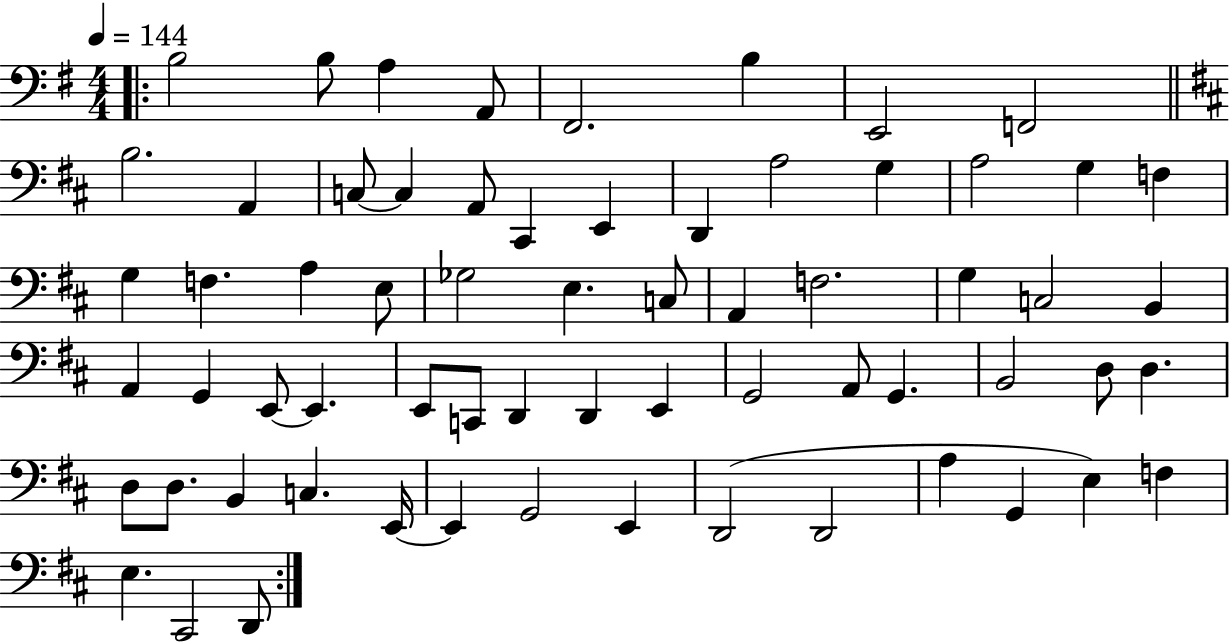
{
  \clef bass
  \numericTimeSignature
  \time 4/4
  \key g \major
  \tempo 4 = 144
  \repeat volta 2 { \bar ".|:" b2 b8 a4 a,8 | fis,2. b4 | e,2 f,2 | \bar "||" \break \key b \minor b2. a,4 | c8~ c4 a,8 cis,4 e,4 | d,4 a2 g4 | a2 g4 f4 | \break g4 f4. a4 e8 | ges2 e4. c8 | a,4 f2. | g4 c2 b,4 | \break a,4 g,4 e,8~ e,4. | e,8 c,8 d,4 d,4 e,4 | g,2 a,8 g,4. | b,2 d8 d4. | \break d8 d8. b,4 c4. e,16~ | e,4 g,2 e,4 | d,2( d,2 | a4 g,4 e4) f4 | \break e4. cis,2 d,8 | }
}